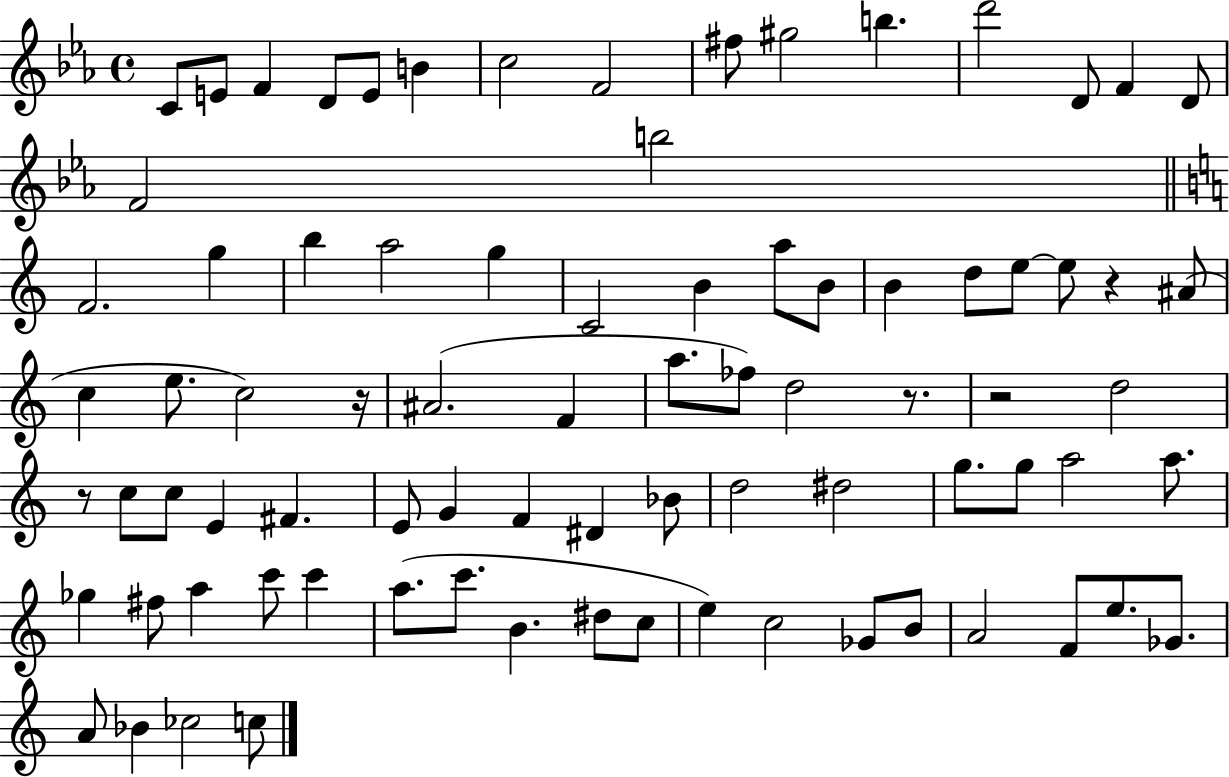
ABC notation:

X:1
T:
M:C
L:1/8
K:Eb
C =E F2 D =E =B2 | c4 F4 | ^f ^g4 =b3 | d'4 D F2 D |
F4 =b4 ||
K:C
F6 g2 | b2 a4 g2 | C4 B2 a B | B2 d e- e z2 (^A |
c2 e3/2 c4) z/2 | (^A6 F2 | a3/2 _f) d4 z3/2 | z4 d4 |
z c c E2 ^F3 | E G2 F2 ^D2 _B | d4 ^d4 | g3/2 g a4 a3/2 |
_g2 ^f a2 c' c'2 | (a3/2 c'3/2 B3 ^d c | e2) c4 _G B | A4 F e3/2 _G3/2 |
A _B2 _c4 =c |]